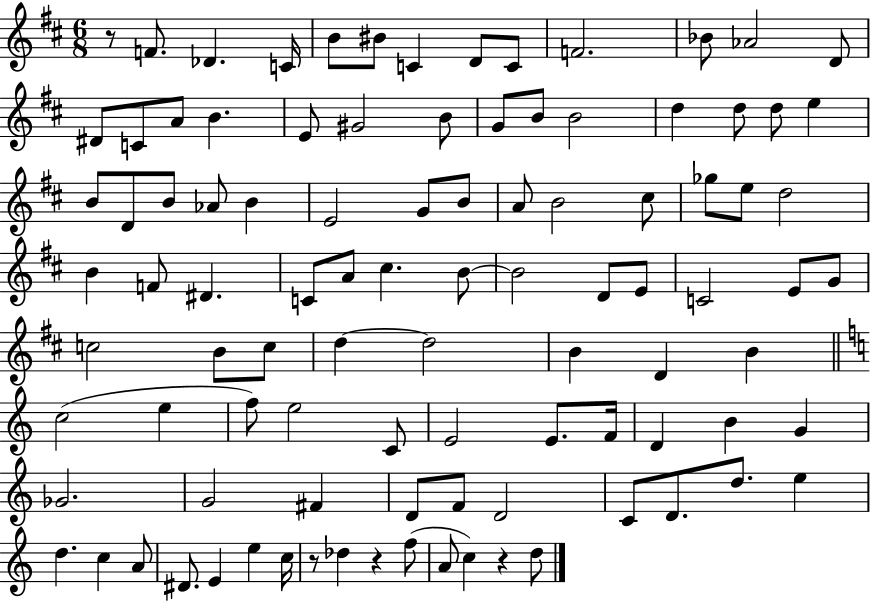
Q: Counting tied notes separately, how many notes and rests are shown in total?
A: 98